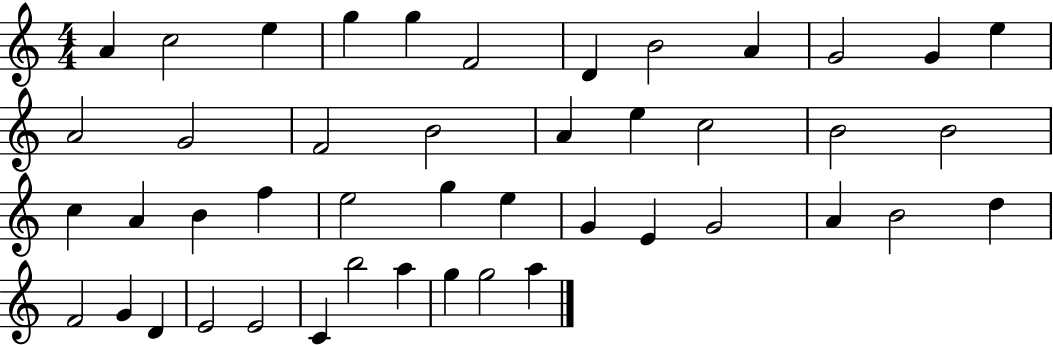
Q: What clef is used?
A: treble